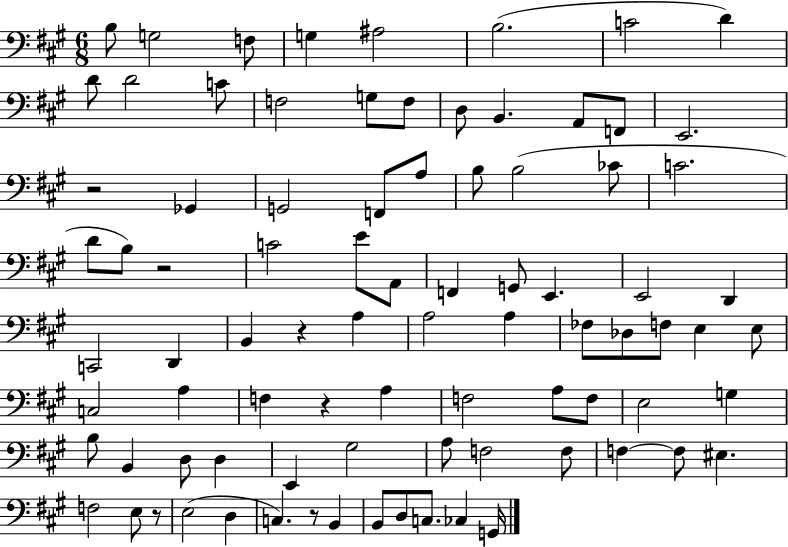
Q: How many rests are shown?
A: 6